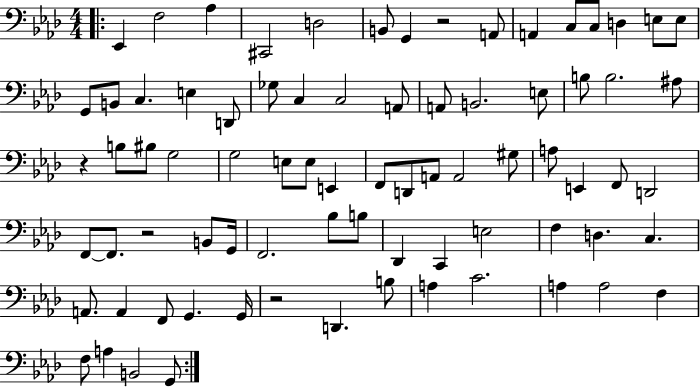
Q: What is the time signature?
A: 4/4